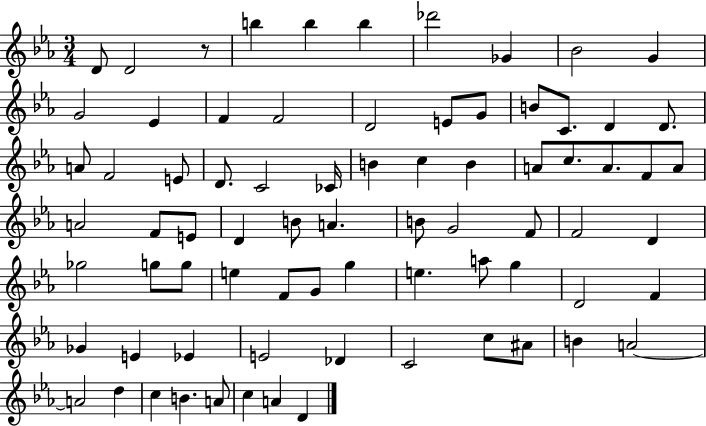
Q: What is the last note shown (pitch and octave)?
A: D4